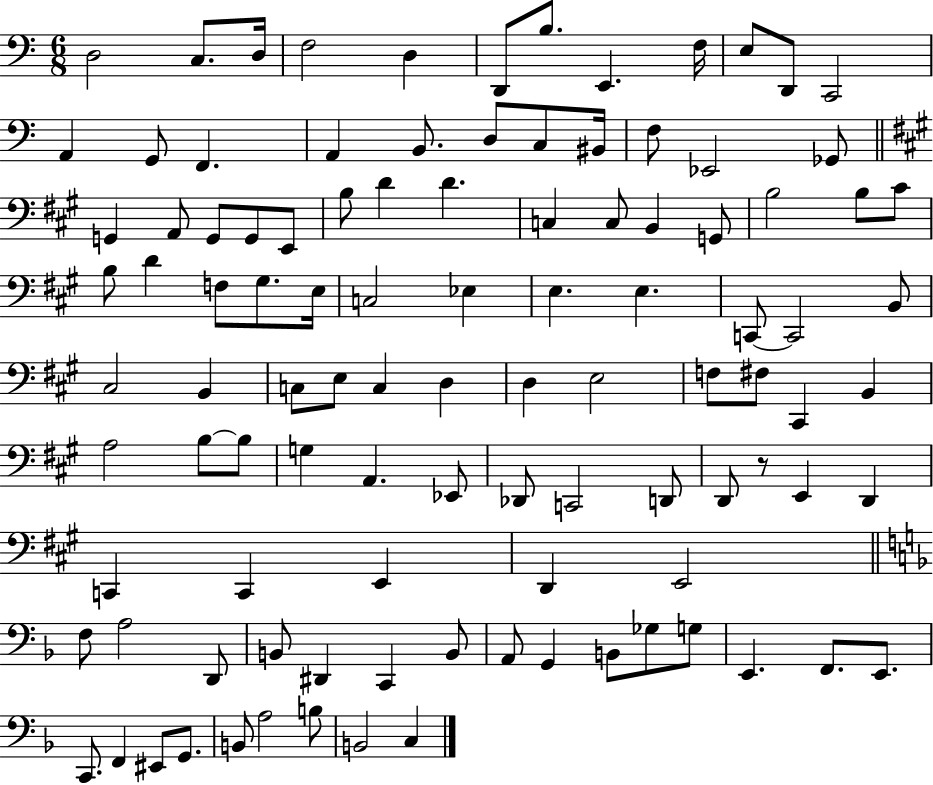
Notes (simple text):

D3/h C3/e. D3/s F3/h D3/q D2/e B3/e. E2/q. F3/s E3/e D2/e C2/h A2/q G2/e F2/q. A2/q B2/e. D3/e C3/e B#2/s F3/e Eb2/h Gb2/e G2/q A2/e G2/e G2/e E2/e B3/e D4/q D4/q. C3/q C3/e B2/q G2/e B3/h B3/e C#4/e B3/e D4/q F3/e G#3/e. E3/s C3/h Eb3/q E3/q. E3/q. C2/e C2/h B2/e C#3/h B2/q C3/e E3/e C3/q D3/q D3/q E3/h F3/e F#3/e C#2/q B2/q A3/h B3/e B3/e G3/q A2/q. Eb2/e Db2/e C2/h D2/e D2/e R/e E2/q D2/q C2/q C2/q E2/q D2/q E2/h F3/e A3/h D2/e B2/e D#2/q C2/q B2/e A2/e G2/q B2/e Gb3/e G3/e E2/q. F2/e. E2/e. C2/e. F2/q E#2/e G2/e. B2/e A3/h B3/e B2/h C3/q